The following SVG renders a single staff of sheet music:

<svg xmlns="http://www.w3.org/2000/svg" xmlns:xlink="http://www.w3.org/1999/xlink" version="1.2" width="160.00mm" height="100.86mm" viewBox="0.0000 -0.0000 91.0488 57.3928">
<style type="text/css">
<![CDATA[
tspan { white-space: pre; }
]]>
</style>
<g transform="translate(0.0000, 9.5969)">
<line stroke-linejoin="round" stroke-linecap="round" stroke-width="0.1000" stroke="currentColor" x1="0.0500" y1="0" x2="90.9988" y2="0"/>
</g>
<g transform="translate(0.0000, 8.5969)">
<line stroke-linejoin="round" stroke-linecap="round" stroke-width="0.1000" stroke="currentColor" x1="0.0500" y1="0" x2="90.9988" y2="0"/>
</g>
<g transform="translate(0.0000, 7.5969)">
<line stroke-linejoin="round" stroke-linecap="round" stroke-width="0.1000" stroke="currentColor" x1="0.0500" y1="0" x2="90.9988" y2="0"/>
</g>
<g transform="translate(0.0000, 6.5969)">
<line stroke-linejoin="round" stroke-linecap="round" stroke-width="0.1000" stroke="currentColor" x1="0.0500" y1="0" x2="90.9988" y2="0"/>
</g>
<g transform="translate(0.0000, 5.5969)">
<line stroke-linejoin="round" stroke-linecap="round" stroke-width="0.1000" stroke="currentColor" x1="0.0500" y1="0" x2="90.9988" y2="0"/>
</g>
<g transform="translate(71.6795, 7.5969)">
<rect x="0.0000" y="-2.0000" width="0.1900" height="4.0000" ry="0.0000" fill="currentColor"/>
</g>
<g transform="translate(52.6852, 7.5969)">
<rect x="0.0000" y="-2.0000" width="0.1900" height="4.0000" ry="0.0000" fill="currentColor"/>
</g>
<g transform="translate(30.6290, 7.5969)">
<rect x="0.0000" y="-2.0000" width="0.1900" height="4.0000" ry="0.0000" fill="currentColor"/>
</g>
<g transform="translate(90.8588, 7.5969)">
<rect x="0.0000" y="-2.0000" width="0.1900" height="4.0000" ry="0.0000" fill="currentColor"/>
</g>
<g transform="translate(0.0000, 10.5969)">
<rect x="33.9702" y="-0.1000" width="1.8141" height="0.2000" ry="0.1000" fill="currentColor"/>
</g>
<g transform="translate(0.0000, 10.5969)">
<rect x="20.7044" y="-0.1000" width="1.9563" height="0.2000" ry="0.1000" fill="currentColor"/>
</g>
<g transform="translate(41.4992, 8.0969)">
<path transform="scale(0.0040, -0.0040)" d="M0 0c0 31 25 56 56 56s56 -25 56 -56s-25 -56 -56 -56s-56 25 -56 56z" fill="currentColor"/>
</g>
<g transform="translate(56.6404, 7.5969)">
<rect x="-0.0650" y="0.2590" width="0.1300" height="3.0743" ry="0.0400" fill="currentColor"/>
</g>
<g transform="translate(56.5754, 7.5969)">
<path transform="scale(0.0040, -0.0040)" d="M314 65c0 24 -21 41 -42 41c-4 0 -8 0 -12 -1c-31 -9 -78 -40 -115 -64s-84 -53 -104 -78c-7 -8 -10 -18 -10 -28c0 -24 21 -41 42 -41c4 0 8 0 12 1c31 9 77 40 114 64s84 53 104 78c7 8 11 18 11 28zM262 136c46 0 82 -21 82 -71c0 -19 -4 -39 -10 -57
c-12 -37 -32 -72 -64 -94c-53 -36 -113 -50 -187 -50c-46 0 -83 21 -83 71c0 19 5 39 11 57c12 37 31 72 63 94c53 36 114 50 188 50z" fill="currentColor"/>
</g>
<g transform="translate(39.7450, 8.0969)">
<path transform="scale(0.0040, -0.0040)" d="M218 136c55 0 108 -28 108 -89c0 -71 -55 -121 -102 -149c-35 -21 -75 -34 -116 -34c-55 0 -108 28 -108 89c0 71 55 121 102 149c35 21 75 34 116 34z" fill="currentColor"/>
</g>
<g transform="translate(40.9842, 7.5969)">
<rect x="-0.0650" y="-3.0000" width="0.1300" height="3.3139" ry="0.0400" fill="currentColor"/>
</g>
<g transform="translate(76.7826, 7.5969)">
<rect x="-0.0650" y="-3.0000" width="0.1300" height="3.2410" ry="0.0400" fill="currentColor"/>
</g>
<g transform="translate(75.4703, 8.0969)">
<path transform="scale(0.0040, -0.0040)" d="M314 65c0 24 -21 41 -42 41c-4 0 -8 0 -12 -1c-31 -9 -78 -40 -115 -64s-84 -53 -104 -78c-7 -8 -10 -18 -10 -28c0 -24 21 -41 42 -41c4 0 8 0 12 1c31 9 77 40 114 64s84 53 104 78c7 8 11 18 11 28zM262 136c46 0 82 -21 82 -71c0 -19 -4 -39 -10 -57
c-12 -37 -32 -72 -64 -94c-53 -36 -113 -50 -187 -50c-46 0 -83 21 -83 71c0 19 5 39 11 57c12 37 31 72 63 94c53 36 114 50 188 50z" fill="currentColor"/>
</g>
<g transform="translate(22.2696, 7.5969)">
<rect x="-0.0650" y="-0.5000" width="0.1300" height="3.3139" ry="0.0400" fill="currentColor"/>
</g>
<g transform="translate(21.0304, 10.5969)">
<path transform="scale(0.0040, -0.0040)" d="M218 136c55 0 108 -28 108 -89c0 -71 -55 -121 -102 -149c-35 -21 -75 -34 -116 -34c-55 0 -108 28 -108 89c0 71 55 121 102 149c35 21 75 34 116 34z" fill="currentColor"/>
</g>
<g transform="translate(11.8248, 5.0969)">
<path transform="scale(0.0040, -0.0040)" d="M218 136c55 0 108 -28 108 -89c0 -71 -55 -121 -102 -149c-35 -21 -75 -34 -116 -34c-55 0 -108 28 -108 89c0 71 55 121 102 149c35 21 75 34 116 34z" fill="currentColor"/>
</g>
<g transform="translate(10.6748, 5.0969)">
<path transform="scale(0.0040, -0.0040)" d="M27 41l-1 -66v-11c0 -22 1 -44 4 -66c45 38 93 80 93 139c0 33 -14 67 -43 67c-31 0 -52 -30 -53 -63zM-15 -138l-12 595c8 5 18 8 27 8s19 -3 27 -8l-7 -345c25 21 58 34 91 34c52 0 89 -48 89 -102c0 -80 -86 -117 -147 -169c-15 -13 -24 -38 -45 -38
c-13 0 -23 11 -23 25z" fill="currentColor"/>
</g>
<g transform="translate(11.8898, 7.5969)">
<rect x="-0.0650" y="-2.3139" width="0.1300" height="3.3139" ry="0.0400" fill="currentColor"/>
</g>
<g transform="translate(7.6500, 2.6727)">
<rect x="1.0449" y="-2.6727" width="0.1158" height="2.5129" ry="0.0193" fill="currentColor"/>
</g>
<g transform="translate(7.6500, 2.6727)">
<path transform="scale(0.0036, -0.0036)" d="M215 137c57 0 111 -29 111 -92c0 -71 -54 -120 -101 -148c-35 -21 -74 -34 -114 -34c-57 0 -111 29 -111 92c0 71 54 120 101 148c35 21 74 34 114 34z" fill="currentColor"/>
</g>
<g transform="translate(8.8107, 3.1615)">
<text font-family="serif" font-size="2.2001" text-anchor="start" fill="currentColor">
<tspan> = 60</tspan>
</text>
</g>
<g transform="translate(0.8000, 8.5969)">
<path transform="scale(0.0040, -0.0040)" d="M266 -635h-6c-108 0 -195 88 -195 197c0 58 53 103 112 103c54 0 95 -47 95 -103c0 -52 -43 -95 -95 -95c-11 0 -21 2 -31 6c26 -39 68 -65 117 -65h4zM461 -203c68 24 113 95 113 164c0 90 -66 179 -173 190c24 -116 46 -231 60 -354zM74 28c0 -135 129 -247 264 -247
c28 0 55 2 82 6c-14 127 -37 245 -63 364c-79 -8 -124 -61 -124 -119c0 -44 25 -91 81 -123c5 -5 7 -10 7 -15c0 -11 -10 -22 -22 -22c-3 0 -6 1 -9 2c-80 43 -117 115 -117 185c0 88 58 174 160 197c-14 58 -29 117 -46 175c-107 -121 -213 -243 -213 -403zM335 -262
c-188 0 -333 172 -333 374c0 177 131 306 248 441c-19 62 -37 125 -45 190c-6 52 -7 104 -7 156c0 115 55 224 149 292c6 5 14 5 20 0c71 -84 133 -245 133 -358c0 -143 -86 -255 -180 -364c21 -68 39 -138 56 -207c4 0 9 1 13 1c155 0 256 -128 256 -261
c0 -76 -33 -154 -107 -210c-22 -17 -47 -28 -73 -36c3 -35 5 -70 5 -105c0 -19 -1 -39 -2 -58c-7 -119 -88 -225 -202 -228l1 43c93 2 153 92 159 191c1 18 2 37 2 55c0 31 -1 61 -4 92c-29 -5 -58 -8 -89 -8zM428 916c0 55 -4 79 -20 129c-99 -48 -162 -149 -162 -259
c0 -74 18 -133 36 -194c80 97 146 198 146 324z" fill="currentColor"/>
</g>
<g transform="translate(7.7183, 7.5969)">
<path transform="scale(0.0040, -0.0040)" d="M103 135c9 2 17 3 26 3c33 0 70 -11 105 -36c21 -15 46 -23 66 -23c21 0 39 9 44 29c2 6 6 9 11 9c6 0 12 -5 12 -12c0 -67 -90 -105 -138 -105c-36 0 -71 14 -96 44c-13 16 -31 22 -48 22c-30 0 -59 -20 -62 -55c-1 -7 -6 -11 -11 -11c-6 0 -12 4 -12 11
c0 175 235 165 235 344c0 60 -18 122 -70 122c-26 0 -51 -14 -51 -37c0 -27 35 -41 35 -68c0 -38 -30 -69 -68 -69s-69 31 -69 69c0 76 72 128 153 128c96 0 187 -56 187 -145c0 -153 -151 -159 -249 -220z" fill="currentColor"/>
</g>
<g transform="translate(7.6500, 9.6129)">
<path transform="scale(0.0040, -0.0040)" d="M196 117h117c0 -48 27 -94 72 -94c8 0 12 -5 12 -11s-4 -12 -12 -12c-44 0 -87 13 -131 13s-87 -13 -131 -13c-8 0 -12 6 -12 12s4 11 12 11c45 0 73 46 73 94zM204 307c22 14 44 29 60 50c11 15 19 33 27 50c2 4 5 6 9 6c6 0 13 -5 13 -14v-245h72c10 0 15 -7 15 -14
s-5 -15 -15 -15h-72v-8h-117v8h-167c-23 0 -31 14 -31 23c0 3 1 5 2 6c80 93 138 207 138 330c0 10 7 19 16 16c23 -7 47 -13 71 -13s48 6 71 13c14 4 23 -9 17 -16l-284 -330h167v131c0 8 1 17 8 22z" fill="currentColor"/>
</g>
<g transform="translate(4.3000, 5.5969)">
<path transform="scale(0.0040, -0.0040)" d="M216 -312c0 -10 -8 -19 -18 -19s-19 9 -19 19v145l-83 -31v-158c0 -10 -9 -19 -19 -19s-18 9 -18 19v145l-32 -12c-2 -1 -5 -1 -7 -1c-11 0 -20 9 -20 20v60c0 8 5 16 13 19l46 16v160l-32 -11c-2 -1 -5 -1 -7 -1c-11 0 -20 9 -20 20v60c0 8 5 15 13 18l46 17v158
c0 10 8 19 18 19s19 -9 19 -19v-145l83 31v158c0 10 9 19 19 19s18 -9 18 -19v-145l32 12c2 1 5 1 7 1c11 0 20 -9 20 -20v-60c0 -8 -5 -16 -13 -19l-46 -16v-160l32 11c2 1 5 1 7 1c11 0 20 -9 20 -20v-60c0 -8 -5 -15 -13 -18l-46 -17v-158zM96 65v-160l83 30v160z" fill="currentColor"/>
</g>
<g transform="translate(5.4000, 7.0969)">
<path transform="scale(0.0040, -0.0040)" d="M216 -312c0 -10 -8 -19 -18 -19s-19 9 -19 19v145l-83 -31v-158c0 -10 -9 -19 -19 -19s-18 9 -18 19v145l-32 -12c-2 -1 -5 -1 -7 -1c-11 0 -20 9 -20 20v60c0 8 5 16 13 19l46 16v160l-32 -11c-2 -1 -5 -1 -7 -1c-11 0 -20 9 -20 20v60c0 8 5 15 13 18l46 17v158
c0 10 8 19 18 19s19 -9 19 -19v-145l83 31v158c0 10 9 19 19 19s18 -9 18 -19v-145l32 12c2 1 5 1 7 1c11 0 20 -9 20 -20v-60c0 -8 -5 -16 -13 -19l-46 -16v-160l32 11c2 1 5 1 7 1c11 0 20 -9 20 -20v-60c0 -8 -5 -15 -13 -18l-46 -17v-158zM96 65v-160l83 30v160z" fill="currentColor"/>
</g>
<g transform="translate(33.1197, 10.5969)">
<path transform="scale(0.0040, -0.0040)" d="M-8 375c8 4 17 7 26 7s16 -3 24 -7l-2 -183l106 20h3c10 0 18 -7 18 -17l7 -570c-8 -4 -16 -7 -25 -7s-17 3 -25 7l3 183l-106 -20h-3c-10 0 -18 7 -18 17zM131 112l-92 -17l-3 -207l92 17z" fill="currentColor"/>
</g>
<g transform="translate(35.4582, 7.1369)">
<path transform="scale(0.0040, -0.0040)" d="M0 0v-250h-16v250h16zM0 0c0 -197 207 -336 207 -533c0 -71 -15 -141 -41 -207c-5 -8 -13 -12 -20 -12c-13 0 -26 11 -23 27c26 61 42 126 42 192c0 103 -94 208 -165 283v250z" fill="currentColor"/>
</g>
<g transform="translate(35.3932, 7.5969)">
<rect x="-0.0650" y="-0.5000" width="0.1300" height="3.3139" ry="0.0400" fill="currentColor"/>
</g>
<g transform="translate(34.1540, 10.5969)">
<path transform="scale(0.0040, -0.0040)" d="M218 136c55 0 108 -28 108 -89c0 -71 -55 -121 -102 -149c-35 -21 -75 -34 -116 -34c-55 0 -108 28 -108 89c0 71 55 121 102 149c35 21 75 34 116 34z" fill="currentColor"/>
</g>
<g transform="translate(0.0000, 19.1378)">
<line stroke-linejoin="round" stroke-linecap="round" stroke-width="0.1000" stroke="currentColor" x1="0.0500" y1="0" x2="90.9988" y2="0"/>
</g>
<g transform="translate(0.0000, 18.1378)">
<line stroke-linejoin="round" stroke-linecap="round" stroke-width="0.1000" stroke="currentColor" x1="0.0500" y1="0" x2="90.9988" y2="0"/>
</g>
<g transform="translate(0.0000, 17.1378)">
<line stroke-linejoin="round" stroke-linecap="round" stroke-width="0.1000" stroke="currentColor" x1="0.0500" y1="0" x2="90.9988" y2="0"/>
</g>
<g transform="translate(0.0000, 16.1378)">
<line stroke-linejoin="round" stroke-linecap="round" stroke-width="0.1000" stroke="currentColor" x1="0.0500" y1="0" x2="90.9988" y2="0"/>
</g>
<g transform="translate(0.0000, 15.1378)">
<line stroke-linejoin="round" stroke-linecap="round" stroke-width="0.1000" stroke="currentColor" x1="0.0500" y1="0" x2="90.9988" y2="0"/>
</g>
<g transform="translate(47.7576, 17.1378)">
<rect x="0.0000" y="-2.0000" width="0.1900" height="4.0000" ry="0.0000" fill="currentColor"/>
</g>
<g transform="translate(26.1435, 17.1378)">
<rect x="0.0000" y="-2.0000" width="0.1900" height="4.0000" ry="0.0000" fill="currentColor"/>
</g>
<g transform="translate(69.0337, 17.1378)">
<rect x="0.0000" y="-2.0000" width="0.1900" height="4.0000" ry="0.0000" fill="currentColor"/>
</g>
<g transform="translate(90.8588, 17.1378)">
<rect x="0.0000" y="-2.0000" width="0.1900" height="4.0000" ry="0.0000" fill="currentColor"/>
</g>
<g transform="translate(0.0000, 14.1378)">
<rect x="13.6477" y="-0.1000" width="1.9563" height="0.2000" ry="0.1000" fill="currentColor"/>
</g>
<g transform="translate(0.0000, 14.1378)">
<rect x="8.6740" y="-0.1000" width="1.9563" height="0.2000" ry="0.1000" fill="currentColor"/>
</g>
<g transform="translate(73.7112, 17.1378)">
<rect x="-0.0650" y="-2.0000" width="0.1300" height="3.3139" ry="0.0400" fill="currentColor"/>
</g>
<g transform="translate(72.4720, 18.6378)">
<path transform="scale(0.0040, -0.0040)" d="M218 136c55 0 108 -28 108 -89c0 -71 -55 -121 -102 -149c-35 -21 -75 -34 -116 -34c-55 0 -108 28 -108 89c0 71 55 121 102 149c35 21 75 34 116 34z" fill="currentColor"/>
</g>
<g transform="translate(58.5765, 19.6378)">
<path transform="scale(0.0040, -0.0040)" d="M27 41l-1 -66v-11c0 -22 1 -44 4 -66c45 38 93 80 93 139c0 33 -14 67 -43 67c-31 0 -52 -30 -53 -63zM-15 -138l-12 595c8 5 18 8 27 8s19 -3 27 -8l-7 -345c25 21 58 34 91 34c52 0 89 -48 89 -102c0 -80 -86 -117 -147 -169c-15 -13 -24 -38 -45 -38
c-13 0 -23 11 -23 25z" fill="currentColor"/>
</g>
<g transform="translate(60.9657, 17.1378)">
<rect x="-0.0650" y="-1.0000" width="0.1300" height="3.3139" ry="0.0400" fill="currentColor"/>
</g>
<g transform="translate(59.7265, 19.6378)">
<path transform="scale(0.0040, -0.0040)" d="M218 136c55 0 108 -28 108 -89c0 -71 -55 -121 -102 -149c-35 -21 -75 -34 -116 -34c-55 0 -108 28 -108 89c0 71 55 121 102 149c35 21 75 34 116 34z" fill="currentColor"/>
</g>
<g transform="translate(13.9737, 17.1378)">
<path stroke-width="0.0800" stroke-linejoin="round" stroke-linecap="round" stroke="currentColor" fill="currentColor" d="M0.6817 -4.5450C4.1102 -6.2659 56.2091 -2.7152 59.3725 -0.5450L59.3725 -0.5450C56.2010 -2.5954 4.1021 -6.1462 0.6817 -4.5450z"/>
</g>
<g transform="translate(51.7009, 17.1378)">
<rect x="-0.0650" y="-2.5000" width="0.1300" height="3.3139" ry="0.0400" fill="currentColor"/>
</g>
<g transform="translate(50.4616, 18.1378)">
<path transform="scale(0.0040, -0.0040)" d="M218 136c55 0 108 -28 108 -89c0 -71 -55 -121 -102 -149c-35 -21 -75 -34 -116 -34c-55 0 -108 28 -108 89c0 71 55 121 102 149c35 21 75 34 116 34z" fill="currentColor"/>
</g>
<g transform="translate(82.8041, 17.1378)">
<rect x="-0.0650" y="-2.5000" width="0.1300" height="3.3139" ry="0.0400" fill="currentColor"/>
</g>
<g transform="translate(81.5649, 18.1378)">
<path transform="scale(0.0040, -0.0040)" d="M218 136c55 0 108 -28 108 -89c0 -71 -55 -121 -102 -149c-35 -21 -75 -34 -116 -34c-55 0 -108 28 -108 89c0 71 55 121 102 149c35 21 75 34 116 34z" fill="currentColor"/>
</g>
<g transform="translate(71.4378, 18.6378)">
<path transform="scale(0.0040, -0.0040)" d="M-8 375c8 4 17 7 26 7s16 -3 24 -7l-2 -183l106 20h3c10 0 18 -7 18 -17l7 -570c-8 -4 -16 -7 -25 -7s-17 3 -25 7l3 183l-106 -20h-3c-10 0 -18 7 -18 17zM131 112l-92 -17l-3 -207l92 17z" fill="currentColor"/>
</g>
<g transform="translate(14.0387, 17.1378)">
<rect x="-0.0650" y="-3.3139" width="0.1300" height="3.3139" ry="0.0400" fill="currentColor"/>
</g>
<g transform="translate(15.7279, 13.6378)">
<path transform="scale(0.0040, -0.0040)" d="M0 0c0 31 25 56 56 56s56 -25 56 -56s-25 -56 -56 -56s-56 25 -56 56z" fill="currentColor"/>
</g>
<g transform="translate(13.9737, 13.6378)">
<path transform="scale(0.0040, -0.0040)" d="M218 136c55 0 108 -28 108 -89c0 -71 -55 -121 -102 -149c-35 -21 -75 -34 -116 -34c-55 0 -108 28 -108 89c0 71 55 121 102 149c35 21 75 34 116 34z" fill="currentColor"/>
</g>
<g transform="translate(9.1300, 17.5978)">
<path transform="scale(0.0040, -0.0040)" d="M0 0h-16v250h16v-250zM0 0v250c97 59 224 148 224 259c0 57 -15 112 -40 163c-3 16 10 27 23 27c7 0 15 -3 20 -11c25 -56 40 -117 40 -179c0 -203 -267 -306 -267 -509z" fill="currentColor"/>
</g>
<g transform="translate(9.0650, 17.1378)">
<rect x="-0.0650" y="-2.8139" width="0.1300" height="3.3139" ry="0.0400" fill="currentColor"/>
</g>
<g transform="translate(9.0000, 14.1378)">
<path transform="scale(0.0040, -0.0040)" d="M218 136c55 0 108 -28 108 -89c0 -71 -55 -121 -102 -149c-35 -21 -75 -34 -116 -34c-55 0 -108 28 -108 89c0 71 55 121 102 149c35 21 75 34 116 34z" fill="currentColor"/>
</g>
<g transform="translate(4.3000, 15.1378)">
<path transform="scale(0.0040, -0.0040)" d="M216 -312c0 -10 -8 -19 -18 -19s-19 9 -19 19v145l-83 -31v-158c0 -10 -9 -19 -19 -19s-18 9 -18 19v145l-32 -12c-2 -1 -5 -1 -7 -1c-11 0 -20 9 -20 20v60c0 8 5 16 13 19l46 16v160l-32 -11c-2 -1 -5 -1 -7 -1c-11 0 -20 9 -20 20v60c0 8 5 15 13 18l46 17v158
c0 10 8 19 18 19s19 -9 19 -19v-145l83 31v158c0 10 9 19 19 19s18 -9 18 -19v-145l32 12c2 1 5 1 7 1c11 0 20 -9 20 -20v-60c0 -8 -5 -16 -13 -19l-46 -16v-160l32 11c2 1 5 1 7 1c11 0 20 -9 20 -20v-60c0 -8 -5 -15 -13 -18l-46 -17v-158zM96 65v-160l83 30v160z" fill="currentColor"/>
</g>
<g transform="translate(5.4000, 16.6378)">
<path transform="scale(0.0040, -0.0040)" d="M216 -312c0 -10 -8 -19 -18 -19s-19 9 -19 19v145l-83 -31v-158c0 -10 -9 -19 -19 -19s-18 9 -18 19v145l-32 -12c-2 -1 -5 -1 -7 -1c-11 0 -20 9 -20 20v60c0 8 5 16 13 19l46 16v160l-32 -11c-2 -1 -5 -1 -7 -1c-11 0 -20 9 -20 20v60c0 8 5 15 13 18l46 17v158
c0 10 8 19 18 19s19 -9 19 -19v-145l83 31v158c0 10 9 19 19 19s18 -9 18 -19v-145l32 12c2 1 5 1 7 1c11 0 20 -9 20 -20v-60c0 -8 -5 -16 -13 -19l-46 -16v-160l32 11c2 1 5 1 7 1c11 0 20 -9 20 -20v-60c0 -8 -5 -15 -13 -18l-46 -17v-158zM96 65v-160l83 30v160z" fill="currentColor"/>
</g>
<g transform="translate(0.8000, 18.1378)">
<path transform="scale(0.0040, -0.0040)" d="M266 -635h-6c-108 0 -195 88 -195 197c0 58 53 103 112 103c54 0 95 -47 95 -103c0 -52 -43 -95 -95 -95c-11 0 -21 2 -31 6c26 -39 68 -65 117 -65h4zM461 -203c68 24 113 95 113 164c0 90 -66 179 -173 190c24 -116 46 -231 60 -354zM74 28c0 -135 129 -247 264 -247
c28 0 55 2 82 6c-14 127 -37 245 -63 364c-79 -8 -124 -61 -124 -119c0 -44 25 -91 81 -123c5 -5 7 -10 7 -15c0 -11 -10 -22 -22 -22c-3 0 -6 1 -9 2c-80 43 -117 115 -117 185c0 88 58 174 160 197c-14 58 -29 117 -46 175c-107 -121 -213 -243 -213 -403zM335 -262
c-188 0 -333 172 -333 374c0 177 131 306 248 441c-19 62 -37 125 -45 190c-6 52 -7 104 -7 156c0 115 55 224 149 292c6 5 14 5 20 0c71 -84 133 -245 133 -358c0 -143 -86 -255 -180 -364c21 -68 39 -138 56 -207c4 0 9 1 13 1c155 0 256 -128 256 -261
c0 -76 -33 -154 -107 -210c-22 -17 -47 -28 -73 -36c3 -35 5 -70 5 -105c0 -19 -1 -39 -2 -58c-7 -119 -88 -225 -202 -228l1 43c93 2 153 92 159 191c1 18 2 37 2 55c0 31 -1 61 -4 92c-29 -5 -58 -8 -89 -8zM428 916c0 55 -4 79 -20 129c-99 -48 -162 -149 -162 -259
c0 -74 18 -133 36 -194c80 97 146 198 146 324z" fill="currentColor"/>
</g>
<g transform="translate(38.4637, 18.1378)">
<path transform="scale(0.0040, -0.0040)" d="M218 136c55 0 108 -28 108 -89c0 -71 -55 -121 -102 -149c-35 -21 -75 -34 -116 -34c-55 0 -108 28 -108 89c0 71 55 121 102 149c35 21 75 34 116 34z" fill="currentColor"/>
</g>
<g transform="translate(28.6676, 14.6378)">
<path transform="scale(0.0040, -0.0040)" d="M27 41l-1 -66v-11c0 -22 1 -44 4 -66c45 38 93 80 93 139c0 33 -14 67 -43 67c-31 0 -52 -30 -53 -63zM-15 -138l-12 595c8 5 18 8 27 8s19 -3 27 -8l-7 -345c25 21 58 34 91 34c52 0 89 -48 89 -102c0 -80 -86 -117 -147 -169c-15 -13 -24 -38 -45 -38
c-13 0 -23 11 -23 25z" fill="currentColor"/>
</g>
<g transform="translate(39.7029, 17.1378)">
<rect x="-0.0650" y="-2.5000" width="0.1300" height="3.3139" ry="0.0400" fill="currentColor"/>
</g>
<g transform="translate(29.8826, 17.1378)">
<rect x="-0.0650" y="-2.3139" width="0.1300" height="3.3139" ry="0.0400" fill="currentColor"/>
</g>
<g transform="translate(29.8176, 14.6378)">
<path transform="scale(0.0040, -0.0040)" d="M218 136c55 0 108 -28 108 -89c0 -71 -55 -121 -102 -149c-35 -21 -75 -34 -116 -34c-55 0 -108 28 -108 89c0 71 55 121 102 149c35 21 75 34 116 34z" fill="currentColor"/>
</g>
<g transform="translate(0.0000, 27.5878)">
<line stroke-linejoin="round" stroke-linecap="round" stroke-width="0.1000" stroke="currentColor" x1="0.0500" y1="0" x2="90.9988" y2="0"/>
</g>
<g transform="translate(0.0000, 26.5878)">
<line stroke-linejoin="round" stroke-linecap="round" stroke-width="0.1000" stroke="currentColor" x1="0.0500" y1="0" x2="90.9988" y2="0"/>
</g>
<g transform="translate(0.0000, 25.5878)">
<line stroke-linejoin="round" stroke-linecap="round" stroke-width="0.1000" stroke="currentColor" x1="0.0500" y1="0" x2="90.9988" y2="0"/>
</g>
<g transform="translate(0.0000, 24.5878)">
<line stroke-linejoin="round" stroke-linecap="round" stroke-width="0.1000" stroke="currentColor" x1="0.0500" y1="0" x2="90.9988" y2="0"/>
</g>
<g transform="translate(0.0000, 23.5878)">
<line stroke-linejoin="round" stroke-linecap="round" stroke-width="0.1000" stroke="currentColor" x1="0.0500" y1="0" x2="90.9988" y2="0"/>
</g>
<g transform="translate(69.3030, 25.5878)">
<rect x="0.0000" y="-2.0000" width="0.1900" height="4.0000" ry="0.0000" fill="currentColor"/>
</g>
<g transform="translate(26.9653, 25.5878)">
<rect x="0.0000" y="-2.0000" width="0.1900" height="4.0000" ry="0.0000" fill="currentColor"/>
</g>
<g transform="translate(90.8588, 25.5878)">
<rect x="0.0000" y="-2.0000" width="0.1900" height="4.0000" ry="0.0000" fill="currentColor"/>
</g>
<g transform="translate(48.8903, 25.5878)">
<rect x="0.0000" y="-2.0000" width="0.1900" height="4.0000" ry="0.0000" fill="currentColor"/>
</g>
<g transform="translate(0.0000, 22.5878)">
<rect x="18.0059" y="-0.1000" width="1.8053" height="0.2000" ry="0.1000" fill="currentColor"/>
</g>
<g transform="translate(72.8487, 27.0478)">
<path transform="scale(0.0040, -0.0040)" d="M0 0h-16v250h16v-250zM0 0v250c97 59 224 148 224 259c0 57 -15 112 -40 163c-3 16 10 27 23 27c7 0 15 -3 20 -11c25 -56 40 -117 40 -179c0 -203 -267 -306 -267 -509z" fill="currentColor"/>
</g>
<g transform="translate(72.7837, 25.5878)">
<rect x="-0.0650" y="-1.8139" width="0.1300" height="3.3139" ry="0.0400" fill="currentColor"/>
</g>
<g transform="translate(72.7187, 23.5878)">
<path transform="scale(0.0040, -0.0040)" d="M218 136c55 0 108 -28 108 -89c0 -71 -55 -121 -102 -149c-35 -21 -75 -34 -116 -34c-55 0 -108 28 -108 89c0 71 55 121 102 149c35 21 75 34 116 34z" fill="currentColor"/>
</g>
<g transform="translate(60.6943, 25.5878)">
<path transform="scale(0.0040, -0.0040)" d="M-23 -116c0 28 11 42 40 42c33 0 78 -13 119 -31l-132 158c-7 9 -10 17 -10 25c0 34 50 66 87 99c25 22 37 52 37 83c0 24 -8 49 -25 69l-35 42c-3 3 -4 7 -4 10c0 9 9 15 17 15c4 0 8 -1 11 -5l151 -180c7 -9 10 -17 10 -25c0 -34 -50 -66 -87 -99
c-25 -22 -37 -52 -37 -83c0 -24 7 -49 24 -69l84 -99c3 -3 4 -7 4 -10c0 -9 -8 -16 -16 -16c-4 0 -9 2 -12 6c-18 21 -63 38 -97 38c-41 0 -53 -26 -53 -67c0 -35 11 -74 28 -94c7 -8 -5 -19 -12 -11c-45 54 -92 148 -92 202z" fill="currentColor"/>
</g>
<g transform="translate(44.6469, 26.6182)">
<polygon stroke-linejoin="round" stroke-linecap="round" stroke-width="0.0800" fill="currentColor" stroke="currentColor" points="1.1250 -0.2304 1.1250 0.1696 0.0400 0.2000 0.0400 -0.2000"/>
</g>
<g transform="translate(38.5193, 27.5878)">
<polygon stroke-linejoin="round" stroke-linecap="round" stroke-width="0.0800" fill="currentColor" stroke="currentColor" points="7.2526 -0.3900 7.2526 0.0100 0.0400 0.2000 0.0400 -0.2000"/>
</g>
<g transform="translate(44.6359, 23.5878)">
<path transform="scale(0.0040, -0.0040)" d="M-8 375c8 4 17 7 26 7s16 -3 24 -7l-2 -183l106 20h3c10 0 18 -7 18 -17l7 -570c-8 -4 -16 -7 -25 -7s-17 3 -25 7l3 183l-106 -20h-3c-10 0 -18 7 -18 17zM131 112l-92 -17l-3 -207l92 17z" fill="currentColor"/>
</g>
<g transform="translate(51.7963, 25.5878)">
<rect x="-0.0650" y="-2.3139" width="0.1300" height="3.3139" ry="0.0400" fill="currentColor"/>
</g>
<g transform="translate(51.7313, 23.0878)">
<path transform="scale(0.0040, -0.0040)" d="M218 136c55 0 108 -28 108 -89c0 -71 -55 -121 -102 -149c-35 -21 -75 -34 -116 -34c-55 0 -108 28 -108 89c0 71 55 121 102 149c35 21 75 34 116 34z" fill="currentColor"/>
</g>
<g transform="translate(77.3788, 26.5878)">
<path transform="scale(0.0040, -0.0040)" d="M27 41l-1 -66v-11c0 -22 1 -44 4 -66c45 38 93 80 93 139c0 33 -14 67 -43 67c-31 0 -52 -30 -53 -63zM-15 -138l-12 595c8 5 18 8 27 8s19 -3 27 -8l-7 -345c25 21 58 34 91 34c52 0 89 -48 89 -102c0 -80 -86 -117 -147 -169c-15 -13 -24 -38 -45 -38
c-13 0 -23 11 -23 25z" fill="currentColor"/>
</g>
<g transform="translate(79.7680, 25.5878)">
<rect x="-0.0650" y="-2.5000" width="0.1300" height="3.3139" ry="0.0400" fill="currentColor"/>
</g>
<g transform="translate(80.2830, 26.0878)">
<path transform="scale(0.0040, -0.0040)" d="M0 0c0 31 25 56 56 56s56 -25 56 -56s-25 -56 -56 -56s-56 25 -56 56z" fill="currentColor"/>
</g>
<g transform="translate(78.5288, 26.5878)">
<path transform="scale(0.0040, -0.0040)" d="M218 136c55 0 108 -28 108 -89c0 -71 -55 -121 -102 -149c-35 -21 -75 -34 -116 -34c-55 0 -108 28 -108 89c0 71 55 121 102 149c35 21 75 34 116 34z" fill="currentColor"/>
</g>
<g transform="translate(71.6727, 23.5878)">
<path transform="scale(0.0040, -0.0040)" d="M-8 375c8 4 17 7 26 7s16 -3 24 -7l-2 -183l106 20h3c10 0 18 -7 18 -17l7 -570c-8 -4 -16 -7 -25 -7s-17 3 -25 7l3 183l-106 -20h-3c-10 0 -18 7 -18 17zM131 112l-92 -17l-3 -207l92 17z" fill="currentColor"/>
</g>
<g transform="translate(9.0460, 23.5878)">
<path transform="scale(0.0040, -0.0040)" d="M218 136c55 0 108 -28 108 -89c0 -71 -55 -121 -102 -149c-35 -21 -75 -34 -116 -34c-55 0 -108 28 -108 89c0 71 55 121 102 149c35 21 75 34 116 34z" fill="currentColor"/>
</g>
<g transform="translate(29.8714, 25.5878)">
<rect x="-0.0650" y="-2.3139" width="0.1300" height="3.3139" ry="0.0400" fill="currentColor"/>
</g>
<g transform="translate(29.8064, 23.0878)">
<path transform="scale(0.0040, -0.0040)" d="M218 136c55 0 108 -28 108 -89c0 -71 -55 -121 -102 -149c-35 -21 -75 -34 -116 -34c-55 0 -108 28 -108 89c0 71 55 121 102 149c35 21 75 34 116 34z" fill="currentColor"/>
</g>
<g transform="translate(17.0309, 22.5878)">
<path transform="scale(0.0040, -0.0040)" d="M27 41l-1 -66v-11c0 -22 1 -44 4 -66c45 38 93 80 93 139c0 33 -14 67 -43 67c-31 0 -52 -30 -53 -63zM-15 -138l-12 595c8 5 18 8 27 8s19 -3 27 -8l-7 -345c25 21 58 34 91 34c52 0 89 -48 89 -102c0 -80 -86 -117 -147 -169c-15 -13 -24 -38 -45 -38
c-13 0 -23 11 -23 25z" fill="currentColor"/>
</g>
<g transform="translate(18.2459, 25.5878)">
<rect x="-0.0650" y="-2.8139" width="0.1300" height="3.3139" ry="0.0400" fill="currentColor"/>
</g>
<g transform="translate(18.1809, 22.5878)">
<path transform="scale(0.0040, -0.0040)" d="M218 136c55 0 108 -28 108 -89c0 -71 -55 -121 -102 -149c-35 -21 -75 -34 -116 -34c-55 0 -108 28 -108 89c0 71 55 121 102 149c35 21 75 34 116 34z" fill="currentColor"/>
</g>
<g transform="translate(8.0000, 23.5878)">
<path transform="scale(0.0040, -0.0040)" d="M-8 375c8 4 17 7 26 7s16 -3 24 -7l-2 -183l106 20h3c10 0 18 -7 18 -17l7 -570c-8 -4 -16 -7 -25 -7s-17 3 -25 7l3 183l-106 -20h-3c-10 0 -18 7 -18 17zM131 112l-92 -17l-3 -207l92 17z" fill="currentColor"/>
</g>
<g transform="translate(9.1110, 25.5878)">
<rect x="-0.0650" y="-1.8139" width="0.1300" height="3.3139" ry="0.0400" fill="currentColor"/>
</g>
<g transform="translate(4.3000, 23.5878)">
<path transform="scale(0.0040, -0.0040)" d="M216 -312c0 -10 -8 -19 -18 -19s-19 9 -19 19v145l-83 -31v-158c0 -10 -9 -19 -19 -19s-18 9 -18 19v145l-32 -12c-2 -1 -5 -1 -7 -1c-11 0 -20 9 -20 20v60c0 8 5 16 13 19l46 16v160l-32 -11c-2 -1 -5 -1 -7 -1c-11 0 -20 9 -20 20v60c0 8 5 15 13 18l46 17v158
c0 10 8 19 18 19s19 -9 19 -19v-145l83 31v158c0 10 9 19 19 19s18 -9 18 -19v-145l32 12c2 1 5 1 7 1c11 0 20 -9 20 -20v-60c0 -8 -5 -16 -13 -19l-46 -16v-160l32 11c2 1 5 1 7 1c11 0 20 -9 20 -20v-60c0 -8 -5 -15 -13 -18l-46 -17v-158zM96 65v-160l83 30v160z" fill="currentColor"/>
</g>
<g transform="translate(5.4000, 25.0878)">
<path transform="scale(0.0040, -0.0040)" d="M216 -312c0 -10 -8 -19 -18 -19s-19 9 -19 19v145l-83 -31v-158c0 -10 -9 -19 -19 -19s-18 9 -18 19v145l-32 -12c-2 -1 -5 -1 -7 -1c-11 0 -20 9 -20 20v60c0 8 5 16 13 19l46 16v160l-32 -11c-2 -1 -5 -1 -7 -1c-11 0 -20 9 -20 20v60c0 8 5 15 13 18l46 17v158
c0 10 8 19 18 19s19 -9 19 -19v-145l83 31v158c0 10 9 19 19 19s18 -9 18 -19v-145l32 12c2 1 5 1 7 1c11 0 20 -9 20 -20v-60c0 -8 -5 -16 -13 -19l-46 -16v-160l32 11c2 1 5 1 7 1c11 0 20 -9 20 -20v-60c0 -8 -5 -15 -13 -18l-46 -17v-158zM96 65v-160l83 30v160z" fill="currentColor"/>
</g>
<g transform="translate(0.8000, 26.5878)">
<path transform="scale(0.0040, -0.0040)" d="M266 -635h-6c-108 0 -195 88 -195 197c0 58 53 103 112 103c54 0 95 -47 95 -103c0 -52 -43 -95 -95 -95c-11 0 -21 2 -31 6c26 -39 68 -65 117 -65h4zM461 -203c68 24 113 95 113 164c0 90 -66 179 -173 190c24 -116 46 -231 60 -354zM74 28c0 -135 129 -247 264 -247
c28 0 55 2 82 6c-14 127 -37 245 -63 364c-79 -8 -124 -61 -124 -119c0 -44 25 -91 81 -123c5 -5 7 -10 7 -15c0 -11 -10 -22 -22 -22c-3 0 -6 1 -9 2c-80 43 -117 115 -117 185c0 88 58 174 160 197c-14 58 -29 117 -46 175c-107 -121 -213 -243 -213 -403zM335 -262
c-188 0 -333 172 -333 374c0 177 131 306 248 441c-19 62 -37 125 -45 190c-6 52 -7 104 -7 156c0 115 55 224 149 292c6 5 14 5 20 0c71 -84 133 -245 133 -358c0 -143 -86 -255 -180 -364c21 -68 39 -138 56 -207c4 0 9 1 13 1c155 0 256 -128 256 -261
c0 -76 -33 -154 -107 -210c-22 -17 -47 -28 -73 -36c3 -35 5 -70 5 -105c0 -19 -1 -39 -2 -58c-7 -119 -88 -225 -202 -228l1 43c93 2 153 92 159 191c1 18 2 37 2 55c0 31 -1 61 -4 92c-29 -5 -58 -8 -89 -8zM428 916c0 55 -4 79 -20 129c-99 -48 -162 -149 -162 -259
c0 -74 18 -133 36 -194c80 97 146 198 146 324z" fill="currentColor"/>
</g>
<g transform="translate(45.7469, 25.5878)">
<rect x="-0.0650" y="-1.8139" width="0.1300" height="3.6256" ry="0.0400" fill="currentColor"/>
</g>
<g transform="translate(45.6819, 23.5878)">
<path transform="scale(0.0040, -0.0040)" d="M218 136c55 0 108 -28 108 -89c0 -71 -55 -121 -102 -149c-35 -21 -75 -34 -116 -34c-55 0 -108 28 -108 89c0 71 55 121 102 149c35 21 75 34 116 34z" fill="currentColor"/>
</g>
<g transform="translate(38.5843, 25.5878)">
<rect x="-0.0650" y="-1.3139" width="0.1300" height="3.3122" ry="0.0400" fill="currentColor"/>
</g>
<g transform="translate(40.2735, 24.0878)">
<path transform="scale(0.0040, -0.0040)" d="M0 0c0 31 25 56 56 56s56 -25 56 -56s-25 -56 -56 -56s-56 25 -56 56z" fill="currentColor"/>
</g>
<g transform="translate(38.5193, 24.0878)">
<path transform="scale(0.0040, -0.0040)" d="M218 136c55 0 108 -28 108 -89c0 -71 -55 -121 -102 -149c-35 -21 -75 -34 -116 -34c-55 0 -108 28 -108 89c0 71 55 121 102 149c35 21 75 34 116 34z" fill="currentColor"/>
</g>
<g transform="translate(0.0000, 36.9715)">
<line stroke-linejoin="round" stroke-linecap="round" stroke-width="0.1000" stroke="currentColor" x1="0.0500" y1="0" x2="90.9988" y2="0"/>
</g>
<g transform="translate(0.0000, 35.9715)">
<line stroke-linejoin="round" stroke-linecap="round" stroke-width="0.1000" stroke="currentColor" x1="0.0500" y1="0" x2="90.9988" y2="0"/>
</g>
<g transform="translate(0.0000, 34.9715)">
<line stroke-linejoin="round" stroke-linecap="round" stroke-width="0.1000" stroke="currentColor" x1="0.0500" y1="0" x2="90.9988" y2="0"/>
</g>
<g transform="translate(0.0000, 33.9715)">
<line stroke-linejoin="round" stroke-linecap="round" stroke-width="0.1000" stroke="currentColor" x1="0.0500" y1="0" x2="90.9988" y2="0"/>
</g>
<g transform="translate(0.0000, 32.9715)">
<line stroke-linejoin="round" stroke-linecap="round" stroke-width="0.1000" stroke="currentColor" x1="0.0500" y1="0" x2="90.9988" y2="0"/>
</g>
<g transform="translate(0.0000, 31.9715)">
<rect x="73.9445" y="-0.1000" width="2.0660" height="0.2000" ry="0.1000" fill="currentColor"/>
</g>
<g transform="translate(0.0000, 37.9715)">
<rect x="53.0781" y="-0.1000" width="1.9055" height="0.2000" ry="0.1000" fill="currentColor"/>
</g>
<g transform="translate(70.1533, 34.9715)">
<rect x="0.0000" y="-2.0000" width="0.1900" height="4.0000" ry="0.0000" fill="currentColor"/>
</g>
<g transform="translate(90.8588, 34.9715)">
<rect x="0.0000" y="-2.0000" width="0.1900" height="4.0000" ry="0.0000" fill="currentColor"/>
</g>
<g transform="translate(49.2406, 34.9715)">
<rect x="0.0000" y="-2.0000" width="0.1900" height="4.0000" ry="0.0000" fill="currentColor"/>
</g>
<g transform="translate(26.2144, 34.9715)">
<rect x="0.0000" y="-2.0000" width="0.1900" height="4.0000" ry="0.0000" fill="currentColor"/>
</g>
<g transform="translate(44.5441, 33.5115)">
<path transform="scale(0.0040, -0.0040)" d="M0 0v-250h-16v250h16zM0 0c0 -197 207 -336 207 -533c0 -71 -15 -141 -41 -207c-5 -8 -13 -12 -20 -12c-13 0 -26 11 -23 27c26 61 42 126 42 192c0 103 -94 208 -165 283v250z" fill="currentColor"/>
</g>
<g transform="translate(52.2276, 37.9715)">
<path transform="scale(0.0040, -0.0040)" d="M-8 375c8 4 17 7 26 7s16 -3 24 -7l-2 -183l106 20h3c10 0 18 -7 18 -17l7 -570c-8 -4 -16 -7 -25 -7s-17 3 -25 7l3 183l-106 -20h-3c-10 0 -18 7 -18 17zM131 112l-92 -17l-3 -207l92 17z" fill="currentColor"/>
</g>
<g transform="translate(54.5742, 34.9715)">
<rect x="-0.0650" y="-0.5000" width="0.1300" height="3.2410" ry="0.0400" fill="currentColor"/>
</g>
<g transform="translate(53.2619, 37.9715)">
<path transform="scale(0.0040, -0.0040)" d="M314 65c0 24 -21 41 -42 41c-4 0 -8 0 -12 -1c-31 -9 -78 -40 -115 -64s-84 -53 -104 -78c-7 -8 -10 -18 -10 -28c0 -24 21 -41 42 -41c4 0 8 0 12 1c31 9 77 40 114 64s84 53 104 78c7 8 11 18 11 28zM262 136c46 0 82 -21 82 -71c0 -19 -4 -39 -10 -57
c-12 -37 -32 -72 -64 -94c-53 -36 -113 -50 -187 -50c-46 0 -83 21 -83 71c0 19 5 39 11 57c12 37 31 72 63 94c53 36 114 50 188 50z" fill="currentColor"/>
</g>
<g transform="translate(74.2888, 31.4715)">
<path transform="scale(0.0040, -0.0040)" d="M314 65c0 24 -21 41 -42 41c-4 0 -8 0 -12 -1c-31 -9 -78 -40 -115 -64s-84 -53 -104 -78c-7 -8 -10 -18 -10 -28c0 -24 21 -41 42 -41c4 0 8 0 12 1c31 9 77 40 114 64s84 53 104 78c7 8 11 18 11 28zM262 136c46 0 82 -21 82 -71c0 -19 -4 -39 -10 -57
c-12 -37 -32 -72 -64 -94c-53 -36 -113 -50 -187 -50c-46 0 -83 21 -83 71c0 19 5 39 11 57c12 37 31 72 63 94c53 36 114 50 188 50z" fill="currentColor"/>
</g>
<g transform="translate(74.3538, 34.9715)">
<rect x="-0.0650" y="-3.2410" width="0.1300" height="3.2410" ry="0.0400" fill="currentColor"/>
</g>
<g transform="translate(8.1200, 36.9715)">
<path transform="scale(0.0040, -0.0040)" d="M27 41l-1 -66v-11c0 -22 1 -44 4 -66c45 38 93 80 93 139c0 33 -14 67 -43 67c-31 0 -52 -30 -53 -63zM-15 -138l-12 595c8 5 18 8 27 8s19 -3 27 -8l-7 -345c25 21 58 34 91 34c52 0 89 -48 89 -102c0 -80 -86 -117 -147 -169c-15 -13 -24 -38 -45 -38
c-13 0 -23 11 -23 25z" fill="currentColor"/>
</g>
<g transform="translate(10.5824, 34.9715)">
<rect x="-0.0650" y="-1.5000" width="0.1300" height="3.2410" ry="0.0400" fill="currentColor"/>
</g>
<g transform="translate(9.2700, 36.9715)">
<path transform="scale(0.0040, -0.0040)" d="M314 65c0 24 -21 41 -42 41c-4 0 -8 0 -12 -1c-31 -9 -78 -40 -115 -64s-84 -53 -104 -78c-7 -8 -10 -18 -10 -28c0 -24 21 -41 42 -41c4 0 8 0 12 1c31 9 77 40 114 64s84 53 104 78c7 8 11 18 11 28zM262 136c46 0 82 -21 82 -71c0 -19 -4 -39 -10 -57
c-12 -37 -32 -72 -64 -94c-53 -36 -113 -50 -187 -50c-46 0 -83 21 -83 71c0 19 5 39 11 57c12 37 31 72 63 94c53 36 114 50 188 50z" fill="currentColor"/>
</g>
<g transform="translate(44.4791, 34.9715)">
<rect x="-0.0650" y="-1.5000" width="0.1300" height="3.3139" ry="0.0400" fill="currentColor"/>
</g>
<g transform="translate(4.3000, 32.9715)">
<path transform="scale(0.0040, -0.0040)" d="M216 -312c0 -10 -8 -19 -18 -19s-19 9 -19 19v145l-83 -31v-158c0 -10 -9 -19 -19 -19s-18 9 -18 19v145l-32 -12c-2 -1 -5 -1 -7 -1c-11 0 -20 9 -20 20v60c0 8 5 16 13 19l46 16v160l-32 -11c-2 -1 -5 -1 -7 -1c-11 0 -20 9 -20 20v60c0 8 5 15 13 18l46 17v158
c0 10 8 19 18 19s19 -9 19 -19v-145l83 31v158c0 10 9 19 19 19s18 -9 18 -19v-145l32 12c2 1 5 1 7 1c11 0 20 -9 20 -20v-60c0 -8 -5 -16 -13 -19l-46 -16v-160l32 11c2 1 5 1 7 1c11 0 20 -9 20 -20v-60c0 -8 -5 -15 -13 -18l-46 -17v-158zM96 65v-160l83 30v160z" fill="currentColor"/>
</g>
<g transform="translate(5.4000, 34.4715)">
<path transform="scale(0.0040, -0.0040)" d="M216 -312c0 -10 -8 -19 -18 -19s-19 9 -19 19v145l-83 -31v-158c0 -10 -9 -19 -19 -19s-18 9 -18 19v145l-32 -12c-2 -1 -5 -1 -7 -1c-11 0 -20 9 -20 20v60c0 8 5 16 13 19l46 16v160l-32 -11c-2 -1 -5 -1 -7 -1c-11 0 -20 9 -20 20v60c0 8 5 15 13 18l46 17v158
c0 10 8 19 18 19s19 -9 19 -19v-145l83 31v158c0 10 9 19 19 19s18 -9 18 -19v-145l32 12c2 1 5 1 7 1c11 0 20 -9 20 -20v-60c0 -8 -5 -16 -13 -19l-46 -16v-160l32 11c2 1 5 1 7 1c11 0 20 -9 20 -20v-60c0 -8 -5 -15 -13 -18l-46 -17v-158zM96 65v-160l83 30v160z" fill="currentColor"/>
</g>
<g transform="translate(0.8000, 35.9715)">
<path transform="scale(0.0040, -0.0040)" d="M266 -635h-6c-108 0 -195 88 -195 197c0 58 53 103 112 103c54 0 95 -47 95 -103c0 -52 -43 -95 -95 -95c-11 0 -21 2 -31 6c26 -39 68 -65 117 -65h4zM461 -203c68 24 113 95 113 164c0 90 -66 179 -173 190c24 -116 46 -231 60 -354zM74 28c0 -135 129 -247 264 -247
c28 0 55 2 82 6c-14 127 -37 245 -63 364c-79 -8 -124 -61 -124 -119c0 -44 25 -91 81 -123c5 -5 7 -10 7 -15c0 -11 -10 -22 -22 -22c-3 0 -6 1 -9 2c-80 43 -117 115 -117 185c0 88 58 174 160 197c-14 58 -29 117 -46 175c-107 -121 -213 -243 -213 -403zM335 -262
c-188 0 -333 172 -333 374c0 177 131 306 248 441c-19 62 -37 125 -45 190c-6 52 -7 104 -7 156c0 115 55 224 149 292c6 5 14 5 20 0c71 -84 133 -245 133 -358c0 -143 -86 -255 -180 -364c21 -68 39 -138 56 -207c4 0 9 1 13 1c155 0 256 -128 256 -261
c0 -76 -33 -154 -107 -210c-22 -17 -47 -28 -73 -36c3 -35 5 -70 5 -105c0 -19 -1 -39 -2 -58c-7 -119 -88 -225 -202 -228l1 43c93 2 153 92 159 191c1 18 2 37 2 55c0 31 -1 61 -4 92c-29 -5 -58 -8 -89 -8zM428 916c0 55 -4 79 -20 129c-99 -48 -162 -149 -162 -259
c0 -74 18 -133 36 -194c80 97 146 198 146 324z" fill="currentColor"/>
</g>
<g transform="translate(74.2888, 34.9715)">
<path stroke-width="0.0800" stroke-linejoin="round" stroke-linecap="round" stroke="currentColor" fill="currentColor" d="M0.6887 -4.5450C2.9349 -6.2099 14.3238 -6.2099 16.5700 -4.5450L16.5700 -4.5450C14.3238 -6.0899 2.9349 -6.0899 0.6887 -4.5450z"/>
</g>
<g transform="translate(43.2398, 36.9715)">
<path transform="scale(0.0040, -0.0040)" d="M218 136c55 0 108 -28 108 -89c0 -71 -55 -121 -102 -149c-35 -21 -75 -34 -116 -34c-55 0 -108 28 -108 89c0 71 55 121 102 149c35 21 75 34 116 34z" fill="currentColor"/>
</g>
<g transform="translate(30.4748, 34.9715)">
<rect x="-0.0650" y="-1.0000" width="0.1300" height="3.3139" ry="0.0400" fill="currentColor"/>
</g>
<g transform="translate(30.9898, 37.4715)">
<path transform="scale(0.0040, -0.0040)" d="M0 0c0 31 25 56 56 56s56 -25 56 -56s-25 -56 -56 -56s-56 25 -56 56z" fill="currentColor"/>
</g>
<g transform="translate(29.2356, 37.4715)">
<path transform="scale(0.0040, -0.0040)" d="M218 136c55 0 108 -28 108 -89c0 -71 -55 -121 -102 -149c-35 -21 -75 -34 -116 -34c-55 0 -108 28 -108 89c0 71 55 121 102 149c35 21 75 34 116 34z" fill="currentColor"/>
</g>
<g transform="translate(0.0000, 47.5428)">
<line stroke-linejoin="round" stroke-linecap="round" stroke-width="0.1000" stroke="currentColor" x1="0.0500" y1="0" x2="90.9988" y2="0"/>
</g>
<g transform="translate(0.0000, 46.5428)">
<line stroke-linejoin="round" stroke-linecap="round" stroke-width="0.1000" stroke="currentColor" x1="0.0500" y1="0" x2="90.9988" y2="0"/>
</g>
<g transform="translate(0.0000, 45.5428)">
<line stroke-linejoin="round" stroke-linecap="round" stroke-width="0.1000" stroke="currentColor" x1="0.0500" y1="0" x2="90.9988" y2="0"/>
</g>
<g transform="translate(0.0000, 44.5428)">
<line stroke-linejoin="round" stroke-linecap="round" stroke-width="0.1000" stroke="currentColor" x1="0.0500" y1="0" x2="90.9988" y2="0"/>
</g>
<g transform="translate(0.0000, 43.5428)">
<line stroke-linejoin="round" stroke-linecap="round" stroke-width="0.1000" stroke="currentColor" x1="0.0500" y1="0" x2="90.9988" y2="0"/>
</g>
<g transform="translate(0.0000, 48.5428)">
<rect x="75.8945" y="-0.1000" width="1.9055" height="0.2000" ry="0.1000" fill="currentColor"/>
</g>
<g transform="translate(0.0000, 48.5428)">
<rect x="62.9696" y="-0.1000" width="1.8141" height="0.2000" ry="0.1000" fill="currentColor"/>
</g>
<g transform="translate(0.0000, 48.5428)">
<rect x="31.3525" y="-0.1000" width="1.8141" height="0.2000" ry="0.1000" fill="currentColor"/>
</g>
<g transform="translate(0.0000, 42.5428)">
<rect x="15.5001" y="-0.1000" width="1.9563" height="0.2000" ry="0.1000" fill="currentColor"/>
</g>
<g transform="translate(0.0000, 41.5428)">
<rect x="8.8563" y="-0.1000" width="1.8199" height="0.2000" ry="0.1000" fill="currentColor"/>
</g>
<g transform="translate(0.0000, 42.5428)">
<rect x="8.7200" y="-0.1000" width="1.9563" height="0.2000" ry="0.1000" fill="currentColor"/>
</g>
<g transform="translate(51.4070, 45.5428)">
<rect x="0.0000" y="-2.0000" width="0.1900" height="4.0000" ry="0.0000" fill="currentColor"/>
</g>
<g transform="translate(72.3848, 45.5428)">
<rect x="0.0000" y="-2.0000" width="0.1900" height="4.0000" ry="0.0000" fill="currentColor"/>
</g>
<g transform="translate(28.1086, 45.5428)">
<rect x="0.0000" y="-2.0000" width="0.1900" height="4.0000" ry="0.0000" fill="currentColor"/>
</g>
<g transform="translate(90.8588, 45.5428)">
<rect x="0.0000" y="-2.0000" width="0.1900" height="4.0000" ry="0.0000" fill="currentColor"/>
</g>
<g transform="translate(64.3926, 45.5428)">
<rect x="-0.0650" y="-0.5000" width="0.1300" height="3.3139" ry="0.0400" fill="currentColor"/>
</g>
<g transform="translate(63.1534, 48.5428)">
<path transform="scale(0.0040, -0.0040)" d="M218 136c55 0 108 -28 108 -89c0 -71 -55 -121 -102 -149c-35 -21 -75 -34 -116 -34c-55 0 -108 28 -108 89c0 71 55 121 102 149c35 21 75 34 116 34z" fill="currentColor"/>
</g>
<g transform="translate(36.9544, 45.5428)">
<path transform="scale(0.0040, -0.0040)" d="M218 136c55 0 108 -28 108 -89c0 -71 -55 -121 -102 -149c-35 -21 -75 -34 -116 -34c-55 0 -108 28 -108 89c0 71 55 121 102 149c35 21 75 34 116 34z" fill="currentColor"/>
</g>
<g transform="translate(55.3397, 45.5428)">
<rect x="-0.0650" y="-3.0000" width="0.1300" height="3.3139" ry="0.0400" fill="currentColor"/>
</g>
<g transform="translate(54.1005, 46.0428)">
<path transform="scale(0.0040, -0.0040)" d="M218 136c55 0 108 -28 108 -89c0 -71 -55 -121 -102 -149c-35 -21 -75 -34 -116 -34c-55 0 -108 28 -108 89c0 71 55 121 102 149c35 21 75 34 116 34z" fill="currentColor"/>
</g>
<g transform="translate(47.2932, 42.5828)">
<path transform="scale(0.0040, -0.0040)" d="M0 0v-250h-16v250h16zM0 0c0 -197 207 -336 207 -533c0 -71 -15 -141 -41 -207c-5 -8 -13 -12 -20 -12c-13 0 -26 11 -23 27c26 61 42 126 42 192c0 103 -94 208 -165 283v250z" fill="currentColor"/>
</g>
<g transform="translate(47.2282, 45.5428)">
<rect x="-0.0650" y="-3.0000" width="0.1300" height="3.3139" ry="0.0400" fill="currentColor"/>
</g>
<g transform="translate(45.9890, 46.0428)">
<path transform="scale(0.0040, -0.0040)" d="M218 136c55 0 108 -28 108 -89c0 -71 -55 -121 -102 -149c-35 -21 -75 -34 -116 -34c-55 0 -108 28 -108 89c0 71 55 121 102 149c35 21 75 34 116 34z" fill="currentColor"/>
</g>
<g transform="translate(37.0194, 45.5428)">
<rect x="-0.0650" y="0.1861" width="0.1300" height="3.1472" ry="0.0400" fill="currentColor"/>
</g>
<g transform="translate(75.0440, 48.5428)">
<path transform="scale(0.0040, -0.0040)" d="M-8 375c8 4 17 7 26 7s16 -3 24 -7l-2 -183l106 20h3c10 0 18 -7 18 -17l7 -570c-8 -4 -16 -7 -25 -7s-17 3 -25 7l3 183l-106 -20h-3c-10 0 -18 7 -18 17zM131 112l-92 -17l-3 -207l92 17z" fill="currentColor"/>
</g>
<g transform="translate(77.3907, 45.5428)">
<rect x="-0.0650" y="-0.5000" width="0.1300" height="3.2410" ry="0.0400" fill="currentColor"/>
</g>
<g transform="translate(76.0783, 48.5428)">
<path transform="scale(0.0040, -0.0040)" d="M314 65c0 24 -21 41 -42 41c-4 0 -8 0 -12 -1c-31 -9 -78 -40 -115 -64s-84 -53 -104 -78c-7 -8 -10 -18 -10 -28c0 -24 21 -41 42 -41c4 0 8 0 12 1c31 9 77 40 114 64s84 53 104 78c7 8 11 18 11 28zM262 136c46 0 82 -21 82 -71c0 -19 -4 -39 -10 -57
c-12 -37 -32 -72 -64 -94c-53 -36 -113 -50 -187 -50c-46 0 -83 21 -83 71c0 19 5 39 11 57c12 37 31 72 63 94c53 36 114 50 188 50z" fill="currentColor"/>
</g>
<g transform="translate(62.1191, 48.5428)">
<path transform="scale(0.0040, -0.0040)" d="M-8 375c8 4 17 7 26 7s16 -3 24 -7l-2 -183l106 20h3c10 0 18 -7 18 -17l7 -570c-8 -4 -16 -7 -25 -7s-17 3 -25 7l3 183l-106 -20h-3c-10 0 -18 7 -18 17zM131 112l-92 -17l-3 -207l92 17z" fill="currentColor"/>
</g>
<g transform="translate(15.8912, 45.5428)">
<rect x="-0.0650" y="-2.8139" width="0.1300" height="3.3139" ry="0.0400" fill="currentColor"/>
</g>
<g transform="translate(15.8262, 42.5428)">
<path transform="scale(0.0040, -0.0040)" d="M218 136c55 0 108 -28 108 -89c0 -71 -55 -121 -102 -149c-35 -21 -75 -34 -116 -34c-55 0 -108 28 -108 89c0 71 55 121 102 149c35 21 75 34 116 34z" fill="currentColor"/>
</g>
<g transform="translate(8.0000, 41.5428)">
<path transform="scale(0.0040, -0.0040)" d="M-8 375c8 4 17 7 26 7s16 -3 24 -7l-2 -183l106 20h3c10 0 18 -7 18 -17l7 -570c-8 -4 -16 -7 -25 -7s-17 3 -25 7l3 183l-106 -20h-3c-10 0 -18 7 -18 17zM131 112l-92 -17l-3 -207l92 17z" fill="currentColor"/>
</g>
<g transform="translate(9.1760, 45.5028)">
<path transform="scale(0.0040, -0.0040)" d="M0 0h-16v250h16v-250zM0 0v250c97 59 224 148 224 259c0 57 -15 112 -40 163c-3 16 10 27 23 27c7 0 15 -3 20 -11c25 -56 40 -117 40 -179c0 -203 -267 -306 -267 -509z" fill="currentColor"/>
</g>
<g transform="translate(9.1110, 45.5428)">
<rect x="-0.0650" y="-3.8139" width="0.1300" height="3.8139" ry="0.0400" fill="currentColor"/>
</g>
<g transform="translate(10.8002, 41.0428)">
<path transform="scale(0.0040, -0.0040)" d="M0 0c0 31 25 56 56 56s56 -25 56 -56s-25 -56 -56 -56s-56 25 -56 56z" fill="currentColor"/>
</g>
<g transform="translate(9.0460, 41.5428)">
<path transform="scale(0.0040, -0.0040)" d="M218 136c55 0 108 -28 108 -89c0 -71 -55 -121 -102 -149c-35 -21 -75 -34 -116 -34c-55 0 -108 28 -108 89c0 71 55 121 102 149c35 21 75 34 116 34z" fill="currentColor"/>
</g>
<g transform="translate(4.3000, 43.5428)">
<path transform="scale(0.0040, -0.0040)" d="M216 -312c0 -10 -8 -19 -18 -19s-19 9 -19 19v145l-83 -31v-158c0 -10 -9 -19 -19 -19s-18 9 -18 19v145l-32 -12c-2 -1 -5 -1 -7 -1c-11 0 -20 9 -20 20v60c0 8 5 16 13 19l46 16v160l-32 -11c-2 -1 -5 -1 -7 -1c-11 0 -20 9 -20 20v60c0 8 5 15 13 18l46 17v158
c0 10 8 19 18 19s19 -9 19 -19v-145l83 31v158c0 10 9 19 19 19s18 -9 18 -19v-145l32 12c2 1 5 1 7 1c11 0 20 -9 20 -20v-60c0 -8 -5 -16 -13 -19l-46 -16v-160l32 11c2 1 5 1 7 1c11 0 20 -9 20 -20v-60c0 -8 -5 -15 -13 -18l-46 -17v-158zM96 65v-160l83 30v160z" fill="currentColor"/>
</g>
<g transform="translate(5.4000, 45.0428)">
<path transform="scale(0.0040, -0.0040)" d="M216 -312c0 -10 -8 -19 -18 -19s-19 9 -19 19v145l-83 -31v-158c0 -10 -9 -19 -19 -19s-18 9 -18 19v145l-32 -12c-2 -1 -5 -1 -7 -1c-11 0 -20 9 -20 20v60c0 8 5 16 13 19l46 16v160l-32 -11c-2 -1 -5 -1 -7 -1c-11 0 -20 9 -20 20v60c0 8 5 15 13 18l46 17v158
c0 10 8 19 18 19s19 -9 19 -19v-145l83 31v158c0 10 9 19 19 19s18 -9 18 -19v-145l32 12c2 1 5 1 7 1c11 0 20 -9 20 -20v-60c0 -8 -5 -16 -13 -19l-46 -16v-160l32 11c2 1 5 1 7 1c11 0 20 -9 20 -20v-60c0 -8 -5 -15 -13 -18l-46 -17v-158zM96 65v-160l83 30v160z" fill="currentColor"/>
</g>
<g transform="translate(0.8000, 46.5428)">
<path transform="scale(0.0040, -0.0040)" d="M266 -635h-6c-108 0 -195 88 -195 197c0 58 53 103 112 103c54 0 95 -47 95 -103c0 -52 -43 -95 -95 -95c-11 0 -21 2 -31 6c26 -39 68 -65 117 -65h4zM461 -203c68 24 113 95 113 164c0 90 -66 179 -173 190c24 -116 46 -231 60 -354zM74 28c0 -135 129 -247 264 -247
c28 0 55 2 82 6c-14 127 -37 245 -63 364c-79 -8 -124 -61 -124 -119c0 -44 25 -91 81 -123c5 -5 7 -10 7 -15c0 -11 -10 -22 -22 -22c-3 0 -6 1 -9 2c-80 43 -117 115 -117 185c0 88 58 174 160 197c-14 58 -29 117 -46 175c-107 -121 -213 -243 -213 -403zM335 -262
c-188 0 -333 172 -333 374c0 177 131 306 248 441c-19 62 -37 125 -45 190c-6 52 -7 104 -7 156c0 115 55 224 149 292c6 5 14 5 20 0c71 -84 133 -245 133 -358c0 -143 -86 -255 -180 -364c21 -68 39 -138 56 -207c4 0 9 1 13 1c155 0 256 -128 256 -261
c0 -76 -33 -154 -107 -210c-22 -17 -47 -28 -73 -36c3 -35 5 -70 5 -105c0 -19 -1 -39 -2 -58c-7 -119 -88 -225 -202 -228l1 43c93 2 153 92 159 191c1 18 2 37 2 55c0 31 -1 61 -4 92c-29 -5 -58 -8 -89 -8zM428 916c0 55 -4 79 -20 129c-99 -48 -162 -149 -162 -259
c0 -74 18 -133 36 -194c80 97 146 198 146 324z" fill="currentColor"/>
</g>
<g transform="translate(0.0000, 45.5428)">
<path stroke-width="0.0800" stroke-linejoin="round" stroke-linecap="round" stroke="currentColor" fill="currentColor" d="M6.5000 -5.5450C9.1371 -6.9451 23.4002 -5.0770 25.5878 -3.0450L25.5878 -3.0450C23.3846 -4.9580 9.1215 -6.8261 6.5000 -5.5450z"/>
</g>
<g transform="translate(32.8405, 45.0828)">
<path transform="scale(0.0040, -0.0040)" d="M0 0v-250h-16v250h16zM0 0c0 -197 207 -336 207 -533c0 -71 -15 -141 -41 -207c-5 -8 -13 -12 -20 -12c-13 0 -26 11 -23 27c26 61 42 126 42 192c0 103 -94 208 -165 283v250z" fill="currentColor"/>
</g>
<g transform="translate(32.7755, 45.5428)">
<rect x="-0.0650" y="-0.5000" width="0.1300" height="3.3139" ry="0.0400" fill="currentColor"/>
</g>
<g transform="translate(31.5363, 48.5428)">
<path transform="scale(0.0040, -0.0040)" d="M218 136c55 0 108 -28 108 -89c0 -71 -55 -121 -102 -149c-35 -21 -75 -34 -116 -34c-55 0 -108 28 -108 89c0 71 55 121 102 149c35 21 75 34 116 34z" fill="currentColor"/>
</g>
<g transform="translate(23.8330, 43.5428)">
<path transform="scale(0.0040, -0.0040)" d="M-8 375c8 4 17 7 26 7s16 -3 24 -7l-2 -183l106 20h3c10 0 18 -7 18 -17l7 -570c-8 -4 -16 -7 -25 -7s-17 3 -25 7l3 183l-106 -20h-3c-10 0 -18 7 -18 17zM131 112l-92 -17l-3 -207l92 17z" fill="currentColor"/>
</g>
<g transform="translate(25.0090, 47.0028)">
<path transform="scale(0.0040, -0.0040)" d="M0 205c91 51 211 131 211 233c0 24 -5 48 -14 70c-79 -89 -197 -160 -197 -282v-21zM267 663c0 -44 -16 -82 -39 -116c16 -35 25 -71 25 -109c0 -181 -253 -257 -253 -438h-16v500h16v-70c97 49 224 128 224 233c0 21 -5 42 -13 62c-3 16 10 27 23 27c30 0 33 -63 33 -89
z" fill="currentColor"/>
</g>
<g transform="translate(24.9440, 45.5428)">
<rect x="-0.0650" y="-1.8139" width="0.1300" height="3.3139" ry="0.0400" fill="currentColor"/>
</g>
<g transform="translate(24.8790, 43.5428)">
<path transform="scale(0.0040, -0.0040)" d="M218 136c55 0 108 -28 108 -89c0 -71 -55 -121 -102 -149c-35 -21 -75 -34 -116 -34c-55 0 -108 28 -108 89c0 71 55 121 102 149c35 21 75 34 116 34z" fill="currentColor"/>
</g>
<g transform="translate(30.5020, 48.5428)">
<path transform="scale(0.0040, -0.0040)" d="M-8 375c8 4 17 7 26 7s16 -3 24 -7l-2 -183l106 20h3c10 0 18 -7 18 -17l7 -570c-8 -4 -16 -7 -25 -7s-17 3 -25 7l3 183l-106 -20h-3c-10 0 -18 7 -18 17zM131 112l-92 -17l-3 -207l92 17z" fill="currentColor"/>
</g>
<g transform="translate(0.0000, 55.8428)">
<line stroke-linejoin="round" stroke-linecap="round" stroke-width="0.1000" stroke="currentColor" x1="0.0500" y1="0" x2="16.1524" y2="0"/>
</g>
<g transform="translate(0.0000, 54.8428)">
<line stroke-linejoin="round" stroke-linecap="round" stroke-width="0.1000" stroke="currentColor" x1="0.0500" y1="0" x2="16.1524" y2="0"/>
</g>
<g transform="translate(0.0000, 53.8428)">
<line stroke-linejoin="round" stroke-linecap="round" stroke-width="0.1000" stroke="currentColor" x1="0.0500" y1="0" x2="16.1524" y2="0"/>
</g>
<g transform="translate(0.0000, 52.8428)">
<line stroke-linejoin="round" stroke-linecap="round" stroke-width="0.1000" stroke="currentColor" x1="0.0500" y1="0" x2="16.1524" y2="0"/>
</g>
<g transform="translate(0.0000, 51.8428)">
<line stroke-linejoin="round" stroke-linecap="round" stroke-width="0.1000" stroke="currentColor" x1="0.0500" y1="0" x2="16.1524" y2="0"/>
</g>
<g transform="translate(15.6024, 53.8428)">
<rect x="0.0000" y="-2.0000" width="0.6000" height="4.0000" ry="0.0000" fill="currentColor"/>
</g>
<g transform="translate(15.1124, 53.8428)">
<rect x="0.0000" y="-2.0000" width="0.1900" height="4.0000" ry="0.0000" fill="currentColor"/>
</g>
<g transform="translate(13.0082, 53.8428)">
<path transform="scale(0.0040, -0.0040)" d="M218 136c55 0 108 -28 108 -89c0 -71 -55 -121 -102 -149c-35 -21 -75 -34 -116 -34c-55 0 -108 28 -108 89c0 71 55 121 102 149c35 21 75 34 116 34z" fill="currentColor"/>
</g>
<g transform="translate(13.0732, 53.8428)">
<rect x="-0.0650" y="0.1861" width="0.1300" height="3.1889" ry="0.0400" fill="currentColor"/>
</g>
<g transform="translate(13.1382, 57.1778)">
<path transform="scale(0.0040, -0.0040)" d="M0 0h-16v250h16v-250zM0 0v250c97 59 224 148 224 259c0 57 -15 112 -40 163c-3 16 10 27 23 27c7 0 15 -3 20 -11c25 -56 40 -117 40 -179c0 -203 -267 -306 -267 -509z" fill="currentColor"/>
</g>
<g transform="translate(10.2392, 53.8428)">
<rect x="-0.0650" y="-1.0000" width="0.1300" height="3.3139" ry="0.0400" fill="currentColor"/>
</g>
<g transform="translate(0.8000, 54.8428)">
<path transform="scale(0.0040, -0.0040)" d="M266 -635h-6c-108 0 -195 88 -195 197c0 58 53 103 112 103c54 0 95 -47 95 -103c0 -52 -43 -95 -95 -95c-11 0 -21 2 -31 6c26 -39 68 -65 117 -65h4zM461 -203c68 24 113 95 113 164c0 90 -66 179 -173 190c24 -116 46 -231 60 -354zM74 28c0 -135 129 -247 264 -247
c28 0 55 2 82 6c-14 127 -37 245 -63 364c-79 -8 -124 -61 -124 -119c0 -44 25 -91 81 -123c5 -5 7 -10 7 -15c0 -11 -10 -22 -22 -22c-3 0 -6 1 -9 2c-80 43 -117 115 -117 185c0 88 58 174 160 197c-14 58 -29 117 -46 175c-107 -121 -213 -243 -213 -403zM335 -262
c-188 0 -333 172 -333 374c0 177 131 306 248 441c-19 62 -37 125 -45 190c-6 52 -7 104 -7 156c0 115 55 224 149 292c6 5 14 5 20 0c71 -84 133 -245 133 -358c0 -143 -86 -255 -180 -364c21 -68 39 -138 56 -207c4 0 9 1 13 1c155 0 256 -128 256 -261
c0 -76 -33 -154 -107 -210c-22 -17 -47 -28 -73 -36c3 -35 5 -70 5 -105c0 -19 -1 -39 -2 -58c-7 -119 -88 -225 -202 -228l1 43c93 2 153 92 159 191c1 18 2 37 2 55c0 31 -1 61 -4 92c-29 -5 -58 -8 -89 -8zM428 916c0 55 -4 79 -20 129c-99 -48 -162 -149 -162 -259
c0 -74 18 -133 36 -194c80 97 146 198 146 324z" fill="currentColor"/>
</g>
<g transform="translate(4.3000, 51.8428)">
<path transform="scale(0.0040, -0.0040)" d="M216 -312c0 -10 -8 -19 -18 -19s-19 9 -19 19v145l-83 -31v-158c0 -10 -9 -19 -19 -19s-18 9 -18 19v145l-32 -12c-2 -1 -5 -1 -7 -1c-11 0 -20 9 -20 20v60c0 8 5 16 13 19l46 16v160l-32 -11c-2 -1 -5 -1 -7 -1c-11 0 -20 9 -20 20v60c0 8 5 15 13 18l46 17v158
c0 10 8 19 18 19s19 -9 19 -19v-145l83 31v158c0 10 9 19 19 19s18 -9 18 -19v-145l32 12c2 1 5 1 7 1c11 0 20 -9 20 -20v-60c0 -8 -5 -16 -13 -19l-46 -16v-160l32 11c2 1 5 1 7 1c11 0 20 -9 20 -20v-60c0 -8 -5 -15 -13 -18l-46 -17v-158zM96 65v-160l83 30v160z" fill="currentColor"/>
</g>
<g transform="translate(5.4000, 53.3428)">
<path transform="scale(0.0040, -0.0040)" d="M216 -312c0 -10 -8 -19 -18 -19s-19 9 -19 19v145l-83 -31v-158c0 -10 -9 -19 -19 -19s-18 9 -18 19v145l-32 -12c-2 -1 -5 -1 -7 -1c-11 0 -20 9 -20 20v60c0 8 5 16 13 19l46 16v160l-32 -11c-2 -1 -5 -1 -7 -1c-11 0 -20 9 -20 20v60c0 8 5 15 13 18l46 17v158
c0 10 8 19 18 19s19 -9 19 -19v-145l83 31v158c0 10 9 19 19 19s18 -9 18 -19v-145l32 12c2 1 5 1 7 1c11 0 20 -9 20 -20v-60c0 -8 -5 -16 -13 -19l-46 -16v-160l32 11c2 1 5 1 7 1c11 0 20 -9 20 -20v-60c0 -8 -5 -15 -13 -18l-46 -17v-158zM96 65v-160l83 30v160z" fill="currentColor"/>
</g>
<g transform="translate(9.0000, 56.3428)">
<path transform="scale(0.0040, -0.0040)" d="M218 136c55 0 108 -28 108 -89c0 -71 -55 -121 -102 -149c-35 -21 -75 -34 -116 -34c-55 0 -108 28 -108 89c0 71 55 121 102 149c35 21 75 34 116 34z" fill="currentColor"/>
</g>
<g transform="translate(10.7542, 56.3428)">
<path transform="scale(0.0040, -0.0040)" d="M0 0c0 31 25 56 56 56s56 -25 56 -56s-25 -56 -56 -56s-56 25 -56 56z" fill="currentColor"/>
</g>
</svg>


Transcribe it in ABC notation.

X:1
T:
M:2/4
L:1/8
Q:1/4=60
K:D
_g2 C2 | =C A3 | B4 | A4 |
a (b3 | _g2 =G2 | G2 _D2 | =F2) G2 |
=f2 _a2 | g2 e3/2 =f/2 | g2 z2 | =f _G3 |
_E4 | D3 E | =C4 | (b4 |
=c'3/2 a2 =f/2) | =C B2 A | A2 =C2 | =C4 |
D3 B |]